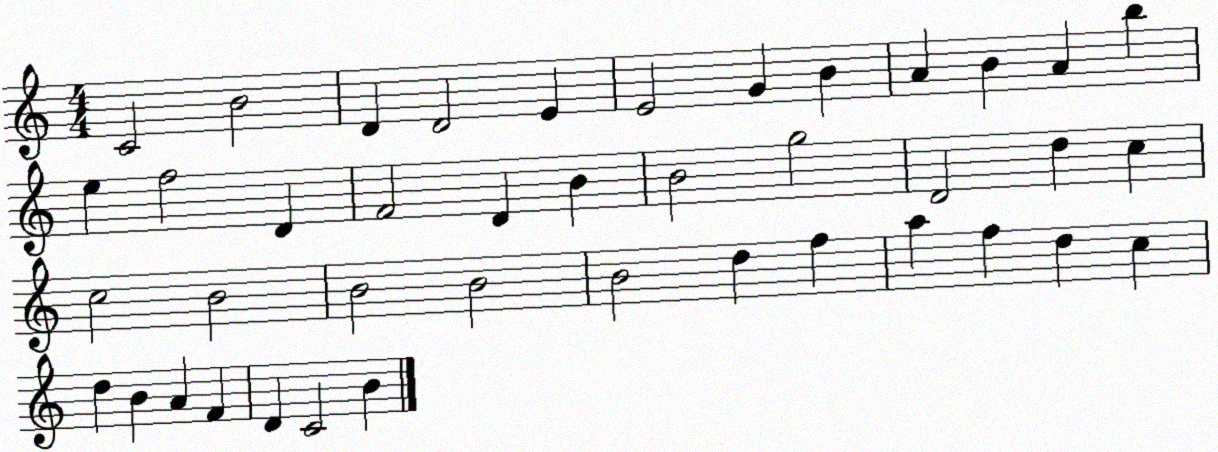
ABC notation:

X:1
T:
M:4/4
L:1/8
K:C
C4 B4 | D2 D4 E2 | E4 G2 B2 | A2 B2 A2 b2 |
e2 f4 D2 | F4 D2 B2 | B4 g4 | D4 d2 c2 |
c4 B4 | B4 B4 | B4 d2 f2 | a2 f2 d2 c2 |
d2 B2 A2 F2 | D2 C4 B2 |]